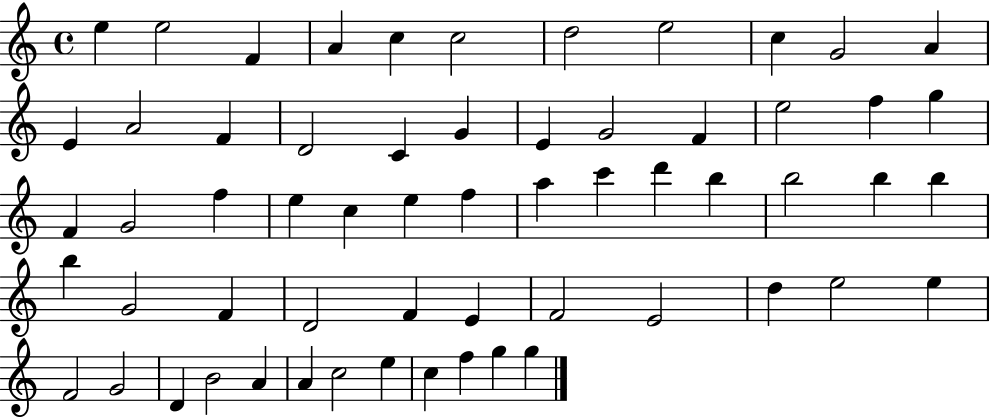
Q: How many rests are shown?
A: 0